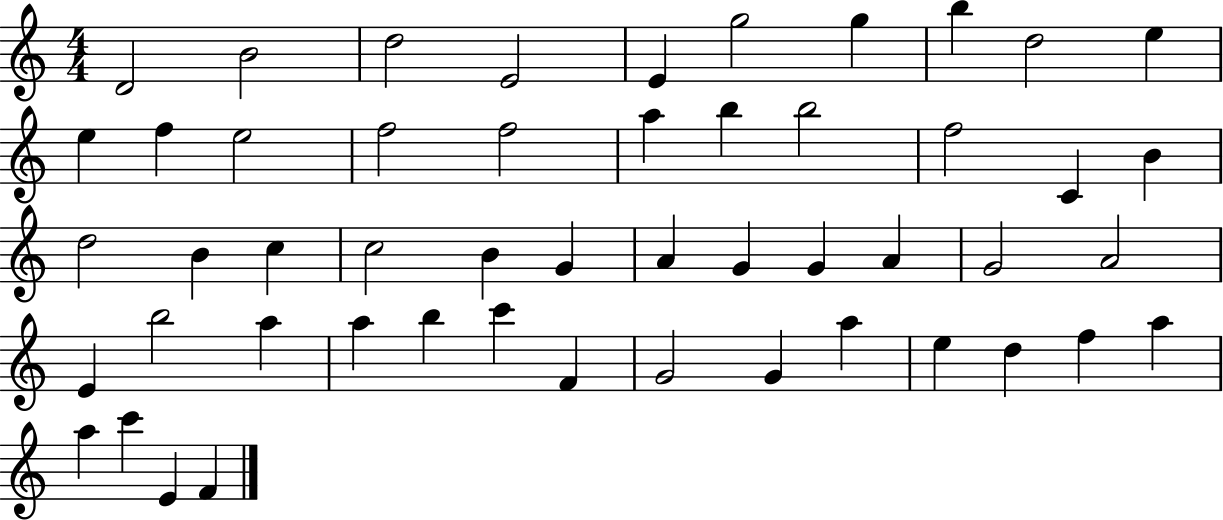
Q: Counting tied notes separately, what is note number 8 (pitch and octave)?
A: B5